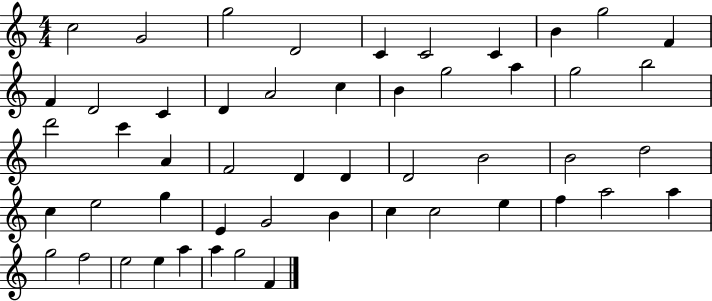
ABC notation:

X:1
T:
M:4/4
L:1/8
K:C
c4 G4 | g4 D4 | C2 C4 C2 | B2 g4 F2 |
F2 D4 C2 | D2 A4 c2 | B2 g4 a2 | g4 b4 |
d'4 c'2 A2 | F4 D2 D2 | D4 B4 | B4 d4 |
c2 e4 g2 | E2 G4 B2 | c2 c4 e2 | f2 a4 a2 |
g4 f4 | e4 e2 a2 | a2 g4 F2 |]